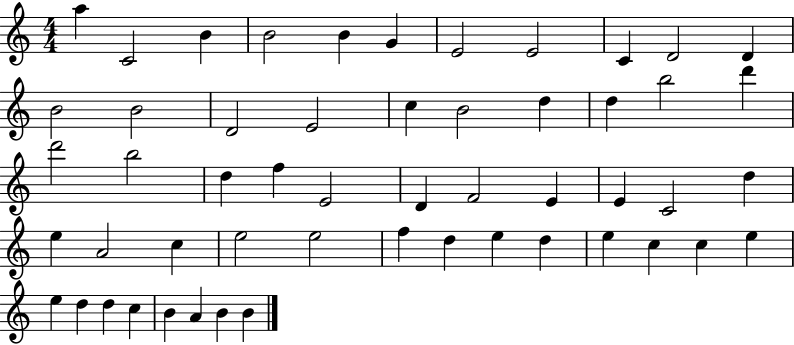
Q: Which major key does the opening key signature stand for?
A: C major